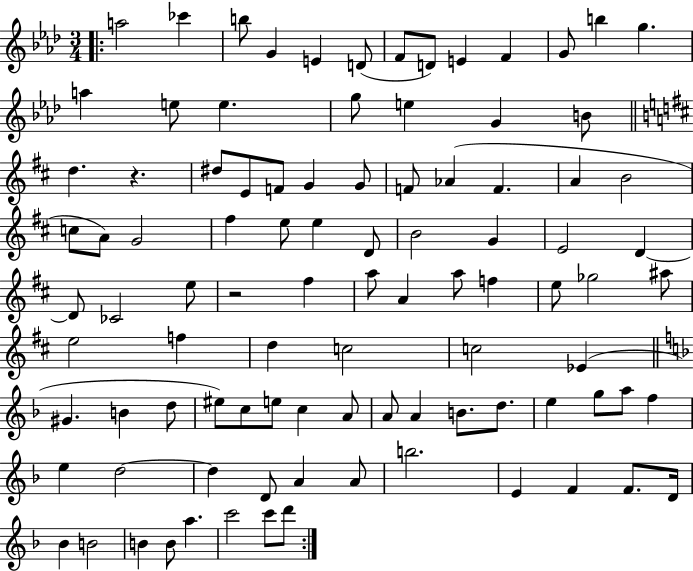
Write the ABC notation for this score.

X:1
T:
M:3/4
L:1/8
K:Ab
|: =a4 _c'2 | =b G2 =E2 (=D | F =D) =E2 F2 | G =b2 g3 |
=a2 =e =e3 | g =e2 G2 =B ||
K:D
d3 z3 | ^d E =F G2 G | =F (_A2 =F3 | A2 B4 |
=c A) G4 | f2 e e2 D | B4 G2 | E4 D2- |
D _C4 e | z4 f2 | a A2 a =f2 | e _g4 ^a |
e4 =f2 | d2 =c4 | =c4 (_E2 ||
K:Dm
^G3 =B2 d | ^e) c =e c2 A | A A2 =B3/2 d3/2 | e2 g a f2 |
e2 d4- | d2 D A2 A | =b6 | E2 F2 F3/2 D/2 |
B2 =B4 | =B2 =B a3 | c'4 c' d' :|